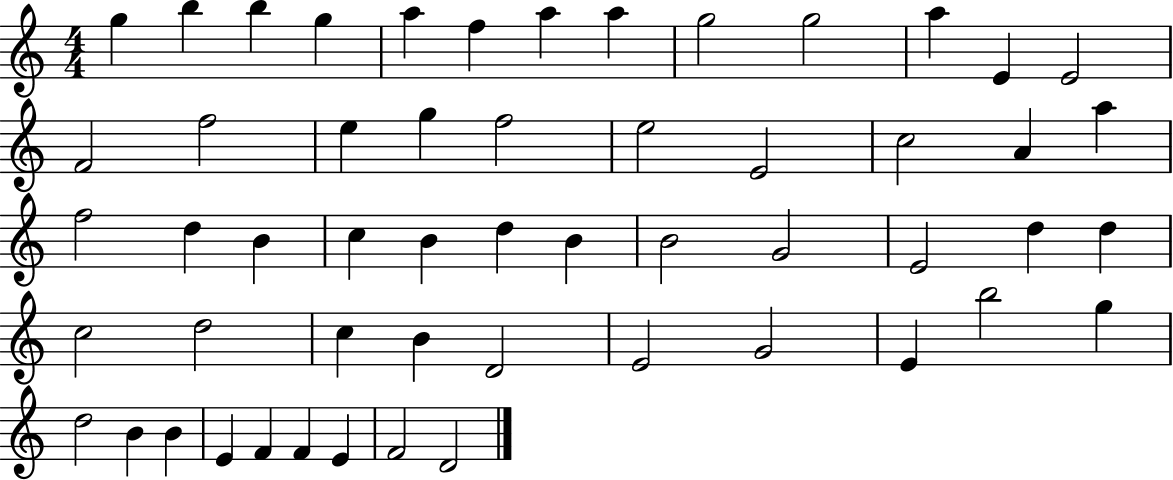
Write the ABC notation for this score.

X:1
T:
M:4/4
L:1/8
K:C
g2 b2 b2 g2 | a2 f2 a2 a2 | g4 g4 | a2 E2 E4 |
F4 f4 | e2 g2 f4 | e4 E4 | c4 A2 a2 |
f4 d2 B2 | c2 B2 d2 B2 | B4 G4 | E4 d2 d2 |
c4 d4 | c2 B2 D4 | E4 G4 | E2 b4 g2 |
d4 B2 B2 | E2 F2 F2 E2 | F4 D4 |]